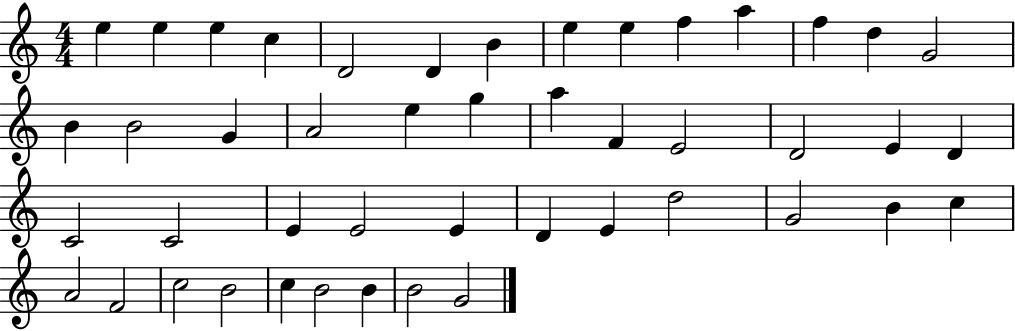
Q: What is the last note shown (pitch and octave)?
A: G4